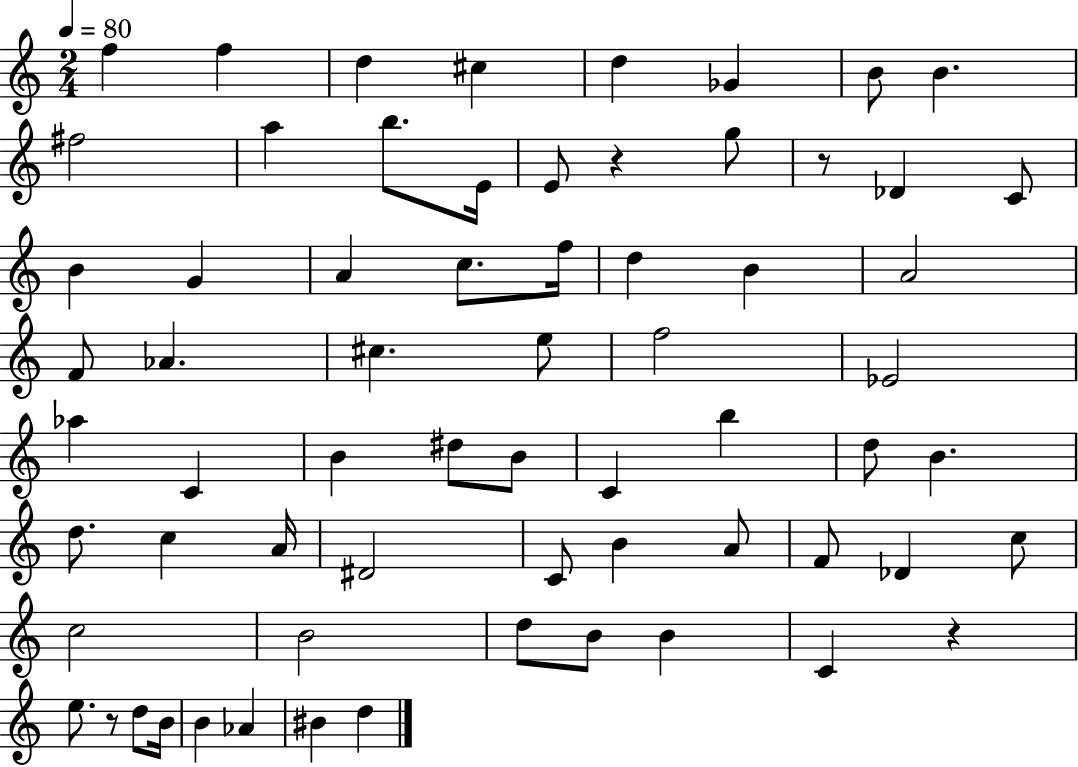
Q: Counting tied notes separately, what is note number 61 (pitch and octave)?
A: B#4